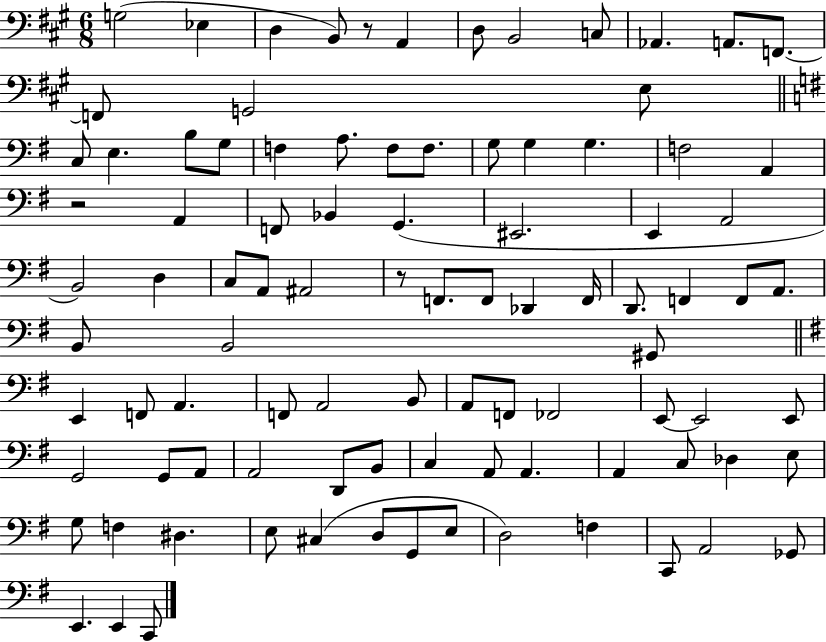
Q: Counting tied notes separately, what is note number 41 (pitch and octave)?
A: F2